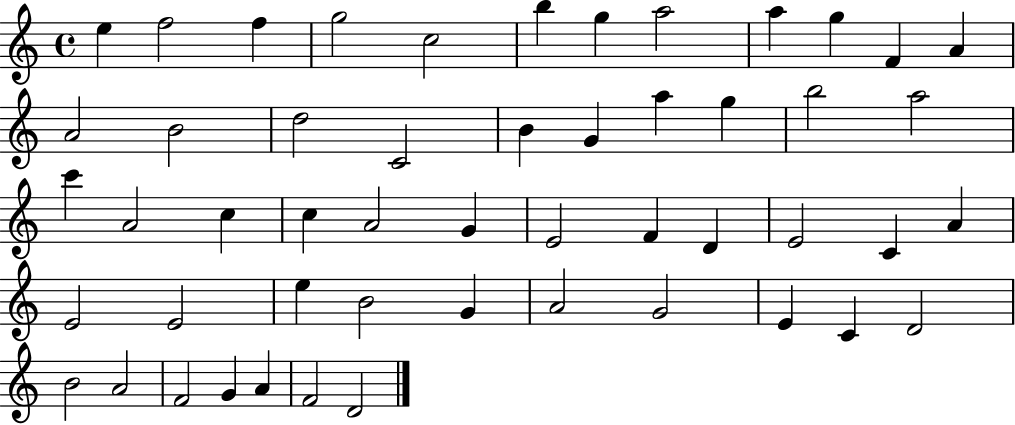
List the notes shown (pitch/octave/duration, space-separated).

E5/q F5/h F5/q G5/h C5/h B5/q G5/q A5/h A5/q G5/q F4/q A4/q A4/h B4/h D5/h C4/h B4/q G4/q A5/q G5/q B5/h A5/h C6/q A4/h C5/q C5/q A4/h G4/q E4/h F4/q D4/q E4/h C4/q A4/q E4/h E4/h E5/q B4/h G4/q A4/h G4/h E4/q C4/q D4/h B4/h A4/h F4/h G4/q A4/q F4/h D4/h